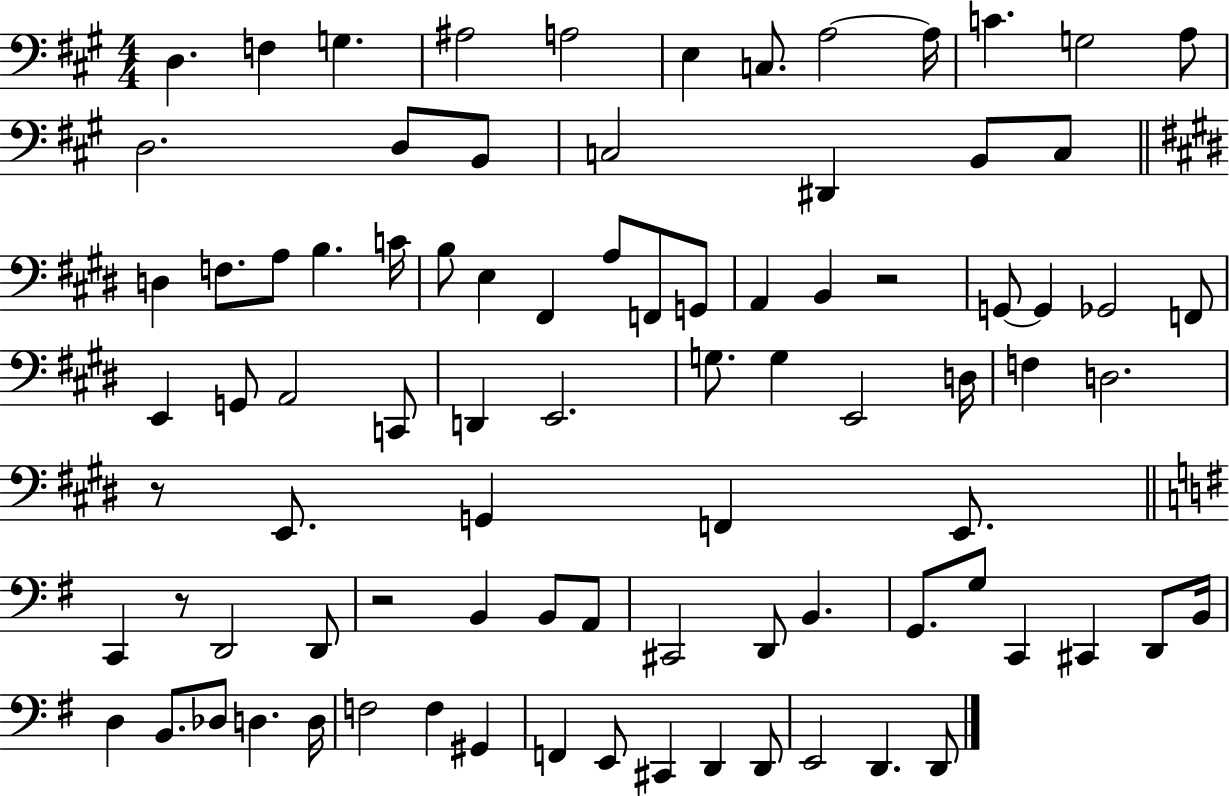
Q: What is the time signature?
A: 4/4